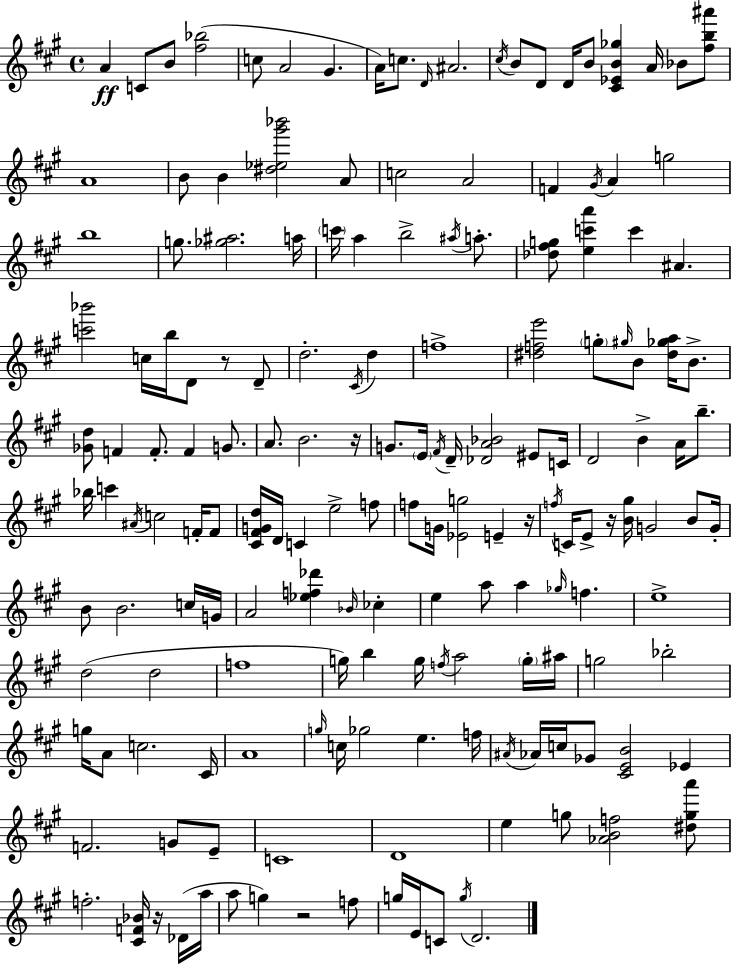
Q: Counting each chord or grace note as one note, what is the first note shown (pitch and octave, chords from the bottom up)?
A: A4